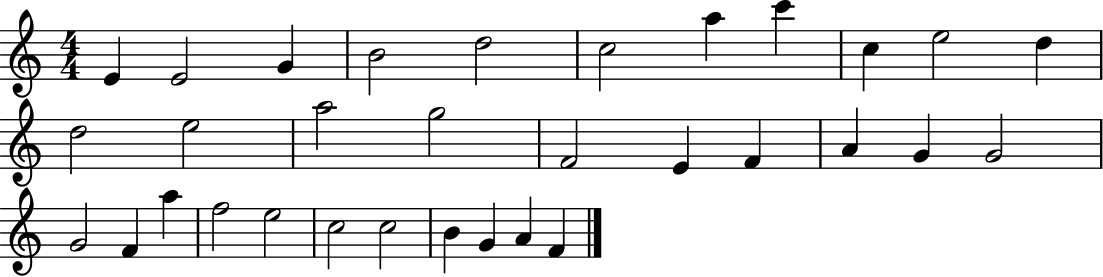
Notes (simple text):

E4/q E4/h G4/q B4/h D5/h C5/h A5/q C6/q C5/q E5/h D5/q D5/h E5/h A5/h G5/h F4/h E4/q F4/q A4/q G4/q G4/h G4/h F4/q A5/q F5/h E5/h C5/h C5/h B4/q G4/q A4/q F4/q